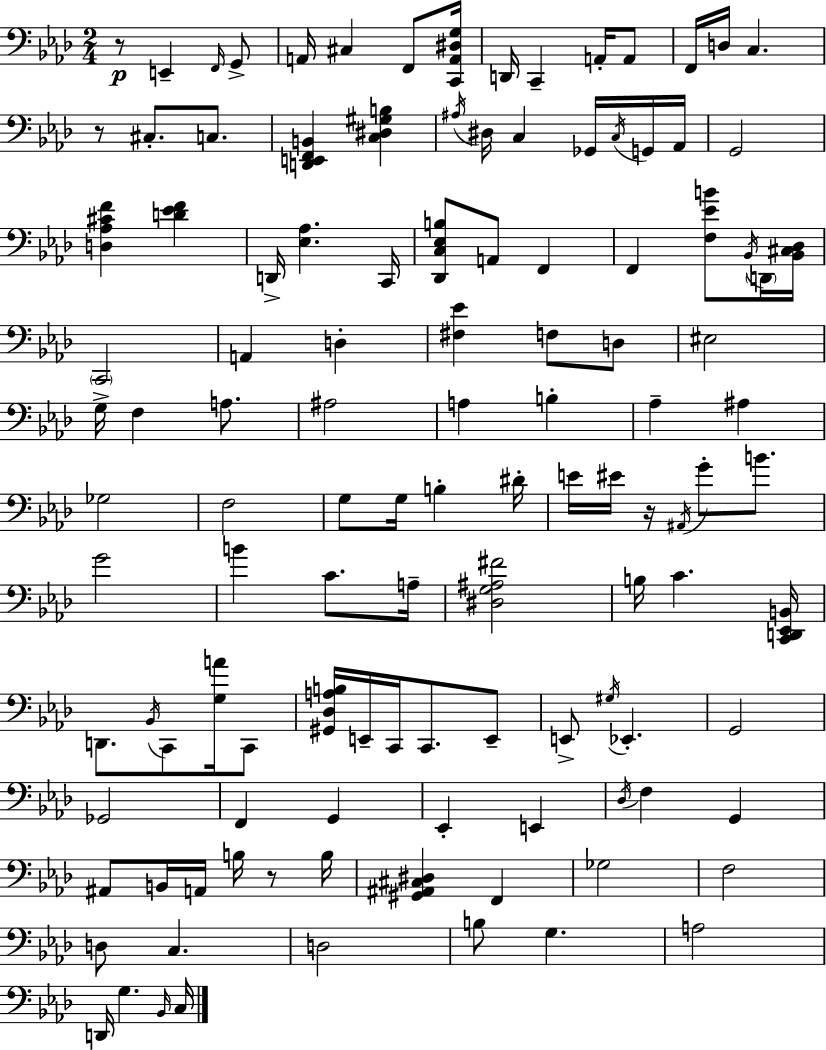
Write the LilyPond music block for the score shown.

{
  \clef bass
  \numericTimeSignature
  \time 2/4
  \key aes \major
  r8\p e,4-- \grace { f,16 } g,8-> | a,16 cis4 f,8 <c, a, dis g>16 | d,16 c,4-- a,16-. a,8 | f,16 d16 c4. | \break r8 cis8.-. c8. | <d, e, f, b,>4 <c dis gis b>4 | \acciaccatura { ais16 } dis16 c4 ges,16 \acciaccatura { c16 } g,16 aes,16 | g,2 | \break <d aes cis' f'>4 <d' ees' f'>4 | d,16-> <ees aes>4. c,16 | <des, c ees b>8 a,8 f,4 | f,4 <f ees' b'>8 \acciaccatura { bes,16 } \parenthesize d,16 <bes, cis des>16 | \break \parenthesize c,2 | a,4 d4-. | <fis ees'>4 f8 d8 | eis2 | \break g16-> f4 a8. | ais2 | a4 b4-. | aes4-- ais4 | \break ges2 | f2 | g8 g16 b4-. dis'16-. | e'16 eis'16 r16 \acciaccatura { ais,16 } g'8-. b'8. | \break g'2 | b'4 c'8. a16-- | <dis g ais fis'>2 | b16 c'4. <c, d, ees, b,>16 | \break d,8. \acciaccatura { bes,16 } c,8 <g a'>16 c,8 | <gis, des a b>16 e,16-- c,16 c,8. e,8-- | e,8-> \acciaccatura { gis16 } ees,4.-. | g,2 | \break ges,2 | f,4 g,4 | ees,4-. e,4 | \acciaccatura { des16 } f4 g,4 | \break ais,8 b,16 a,16 b16 r8 b16 | <gis, ais, cis dis>4 f,4 | ges2 | f2 | \break d8 c4. | d2 | b8 g4. | a2 | \break d,16 g4. \grace { bes,16 } c16 | \bar "|."
}